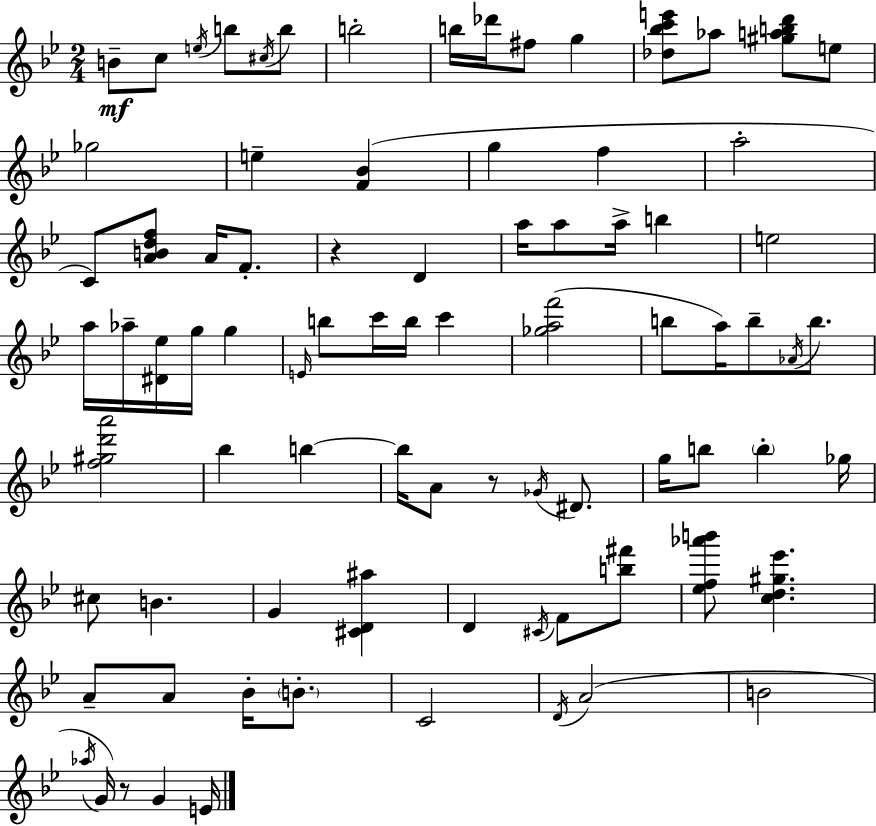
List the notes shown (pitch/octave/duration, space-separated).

B4/e C5/e {E5/s} B5/e {C#5/s} B5/e B5/h B5/s Db6/s F#5/e G5/q [Db5,Bb5,C6,E6]/e Ab5/e [G#5,A5,B5,D6]/e E5/e Gb5/h E5/q [F4,Bb4]/q G5/q F5/q A5/h C4/e [A4,B4,D5,F5]/e A4/s F4/e. R/q D4/q A5/s A5/e A5/s B5/q E5/h A5/s Ab5/s [D#4,Eb5]/s G5/s G5/q {E4/s} B5/e C6/s B5/s C6/q [Gb5,A5,F6]/h B5/e A5/s B5/e {Ab4/s} B5/e. [F5,G#5,D6,A6]/h Bb5/q B5/q B5/s A4/e R/e {Gb4/s} D#4/e. G5/s B5/e B5/q Gb5/s C#5/e B4/q. G4/q [C#4,D4,A#5]/q D4/q {C#4/s} F4/e [B5,F#6]/e [Eb5,F5,Ab6,B6]/e [C5,D5,G#5,Eb6]/q. A4/e A4/e Bb4/s B4/e. C4/h {D4/s} A4/h B4/h {Ab5/s} G4/s R/e G4/q E4/s